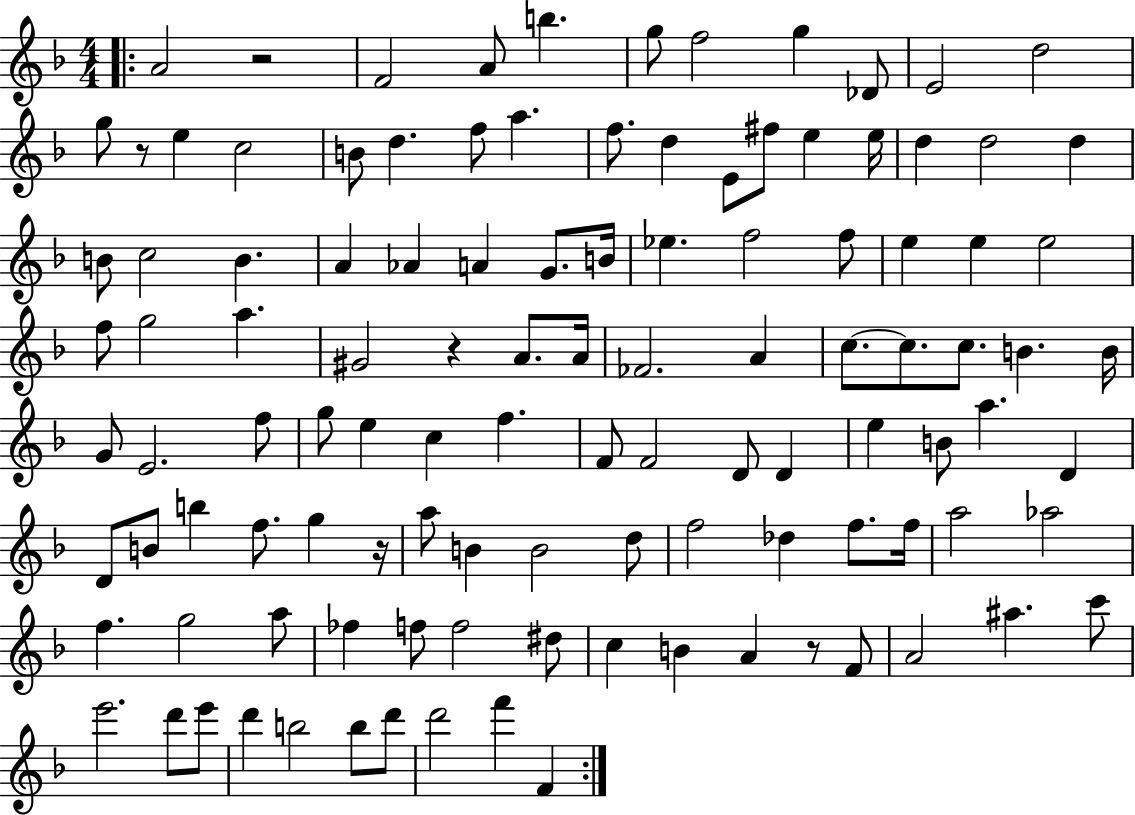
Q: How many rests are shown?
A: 5